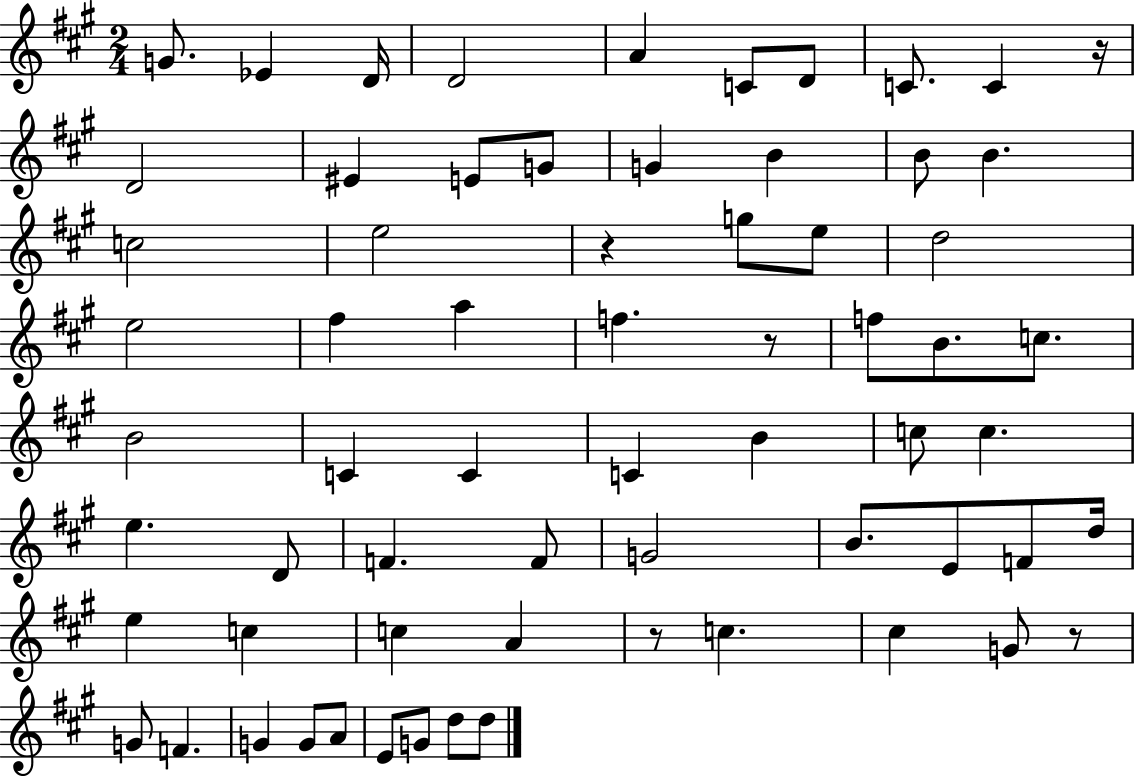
G4/e. Eb4/q D4/s D4/h A4/q C4/e D4/e C4/e. C4/q R/s D4/h E#4/q E4/e G4/e G4/q B4/q B4/e B4/q. C5/h E5/h R/q G5/e E5/e D5/h E5/h F#5/q A5/q F5/q. R/e F5/e B4/e. C5/e. B4/h C4/q C4/q C4/q B4/q C5/e C5/q. E5/q. D4/e F4/q. F4/e G4/h B4/e. E4/e F4/e D5/s E5/q C5/q C5/q A4/q R/e C5/q. C#5/q G4/e R/e G4/e F4/q. G4/q G4/e A4/e E4/e G4/e D5/e D5/e